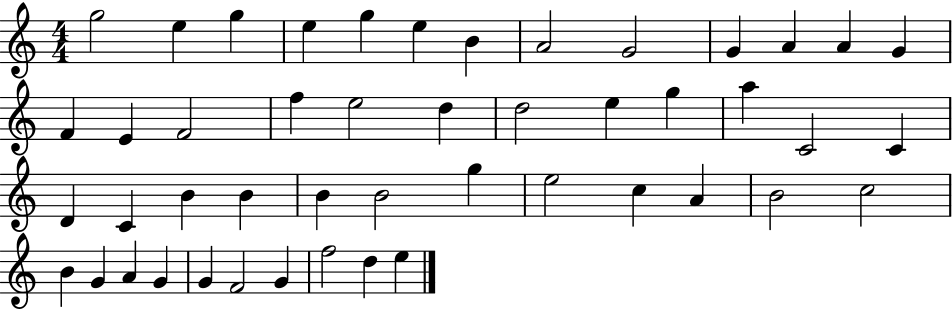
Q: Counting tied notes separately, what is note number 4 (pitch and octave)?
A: E5